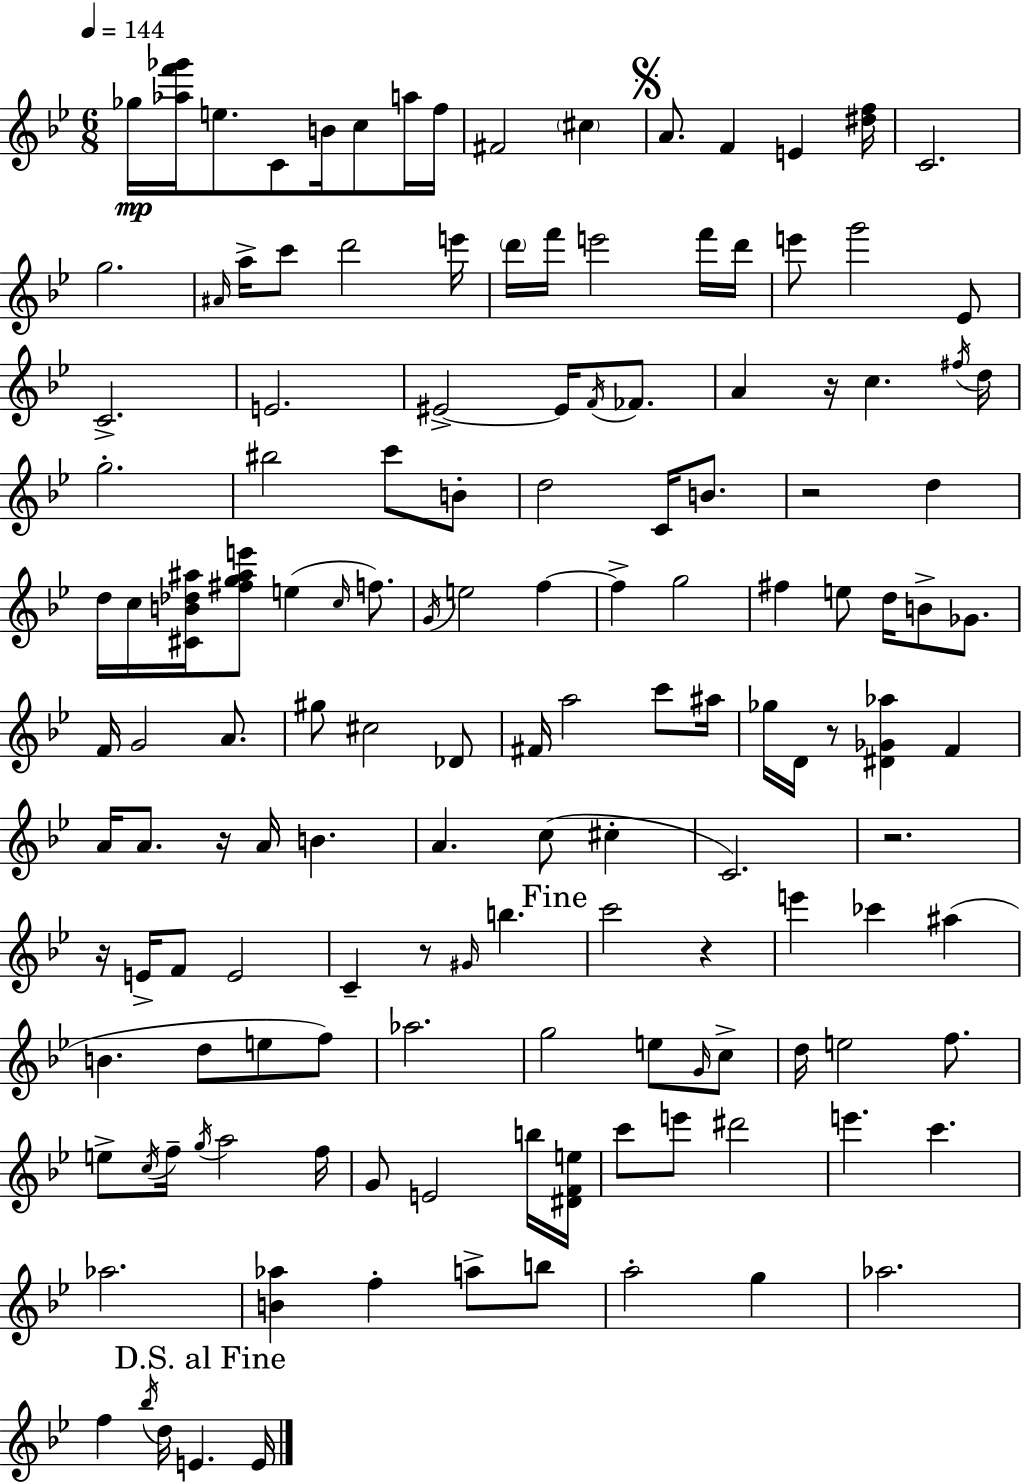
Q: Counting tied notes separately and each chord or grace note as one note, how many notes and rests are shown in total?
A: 144